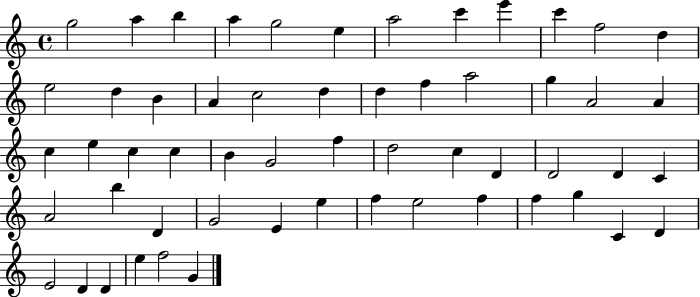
X:1
T:
M:C
L:1/8
K:C
g4 a2 b2 | a2 g4 e2 | a4 c'2 e'2 | c'2 f4 d2 |
e4 d2 B2 | A2 c4 d2 | d2 f2 a4 | g2 A4 A2 |
c2 e2 c2 c2 | B2 G4 f2 | d4 c2 D2 | D4 D2 C2 |
A4 b2 D2 | G4 E2 e2 | f2 e4 f2 | f2 g2 C2 D2 |
E4 D2 D2 | e2 f4 G2 |]